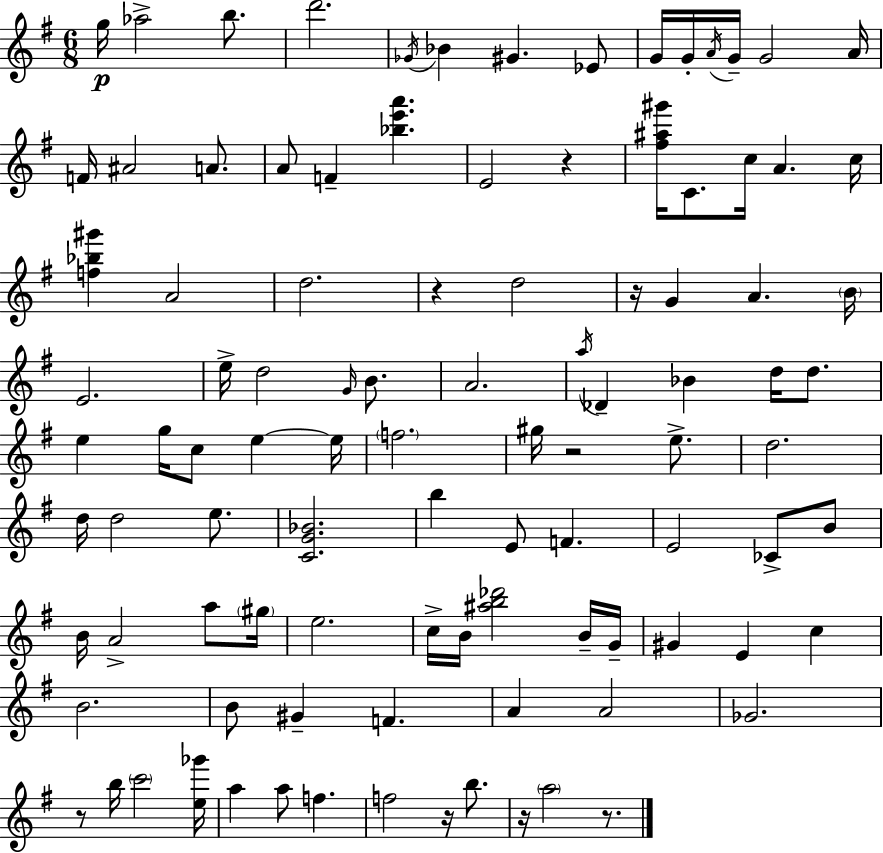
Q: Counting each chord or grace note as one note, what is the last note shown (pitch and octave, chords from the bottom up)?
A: A5